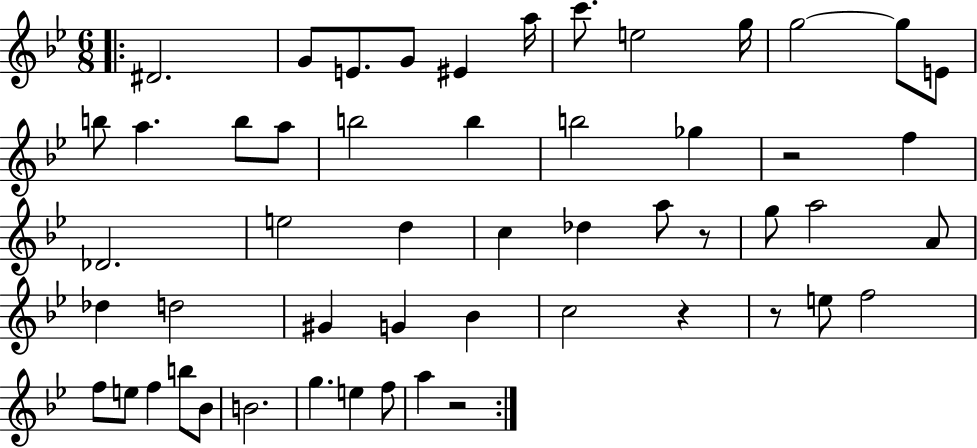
{
  \clef treble
  \numericTimeSignature
  \time 6/8
  \key bes \major
  \repeat volta 2 { \bar ".|:" dis'2. | g'8 e'8. g'8 eis'4 a''16 | c'''8. e''2 g''16 | g''2~ g''8 e'8 | \break b''8 a''4. b''8 a''8 | b''2 b''4 | b''2 ges''4 | r2 f''4 | \break des'2. | e''2 d''4 | c''4 des''4 a''8 r8 | g''8 a''2 a'8 | \break des''4 d''2 | gis'4 g'4 bes'4 | c''2 r4 | r8 e''8 f''2 | \break f''8 e''8 f''4 b''8 bes'8 | b'2. | g''4. e''4 f''8 | a''4 r2 | \break }
}